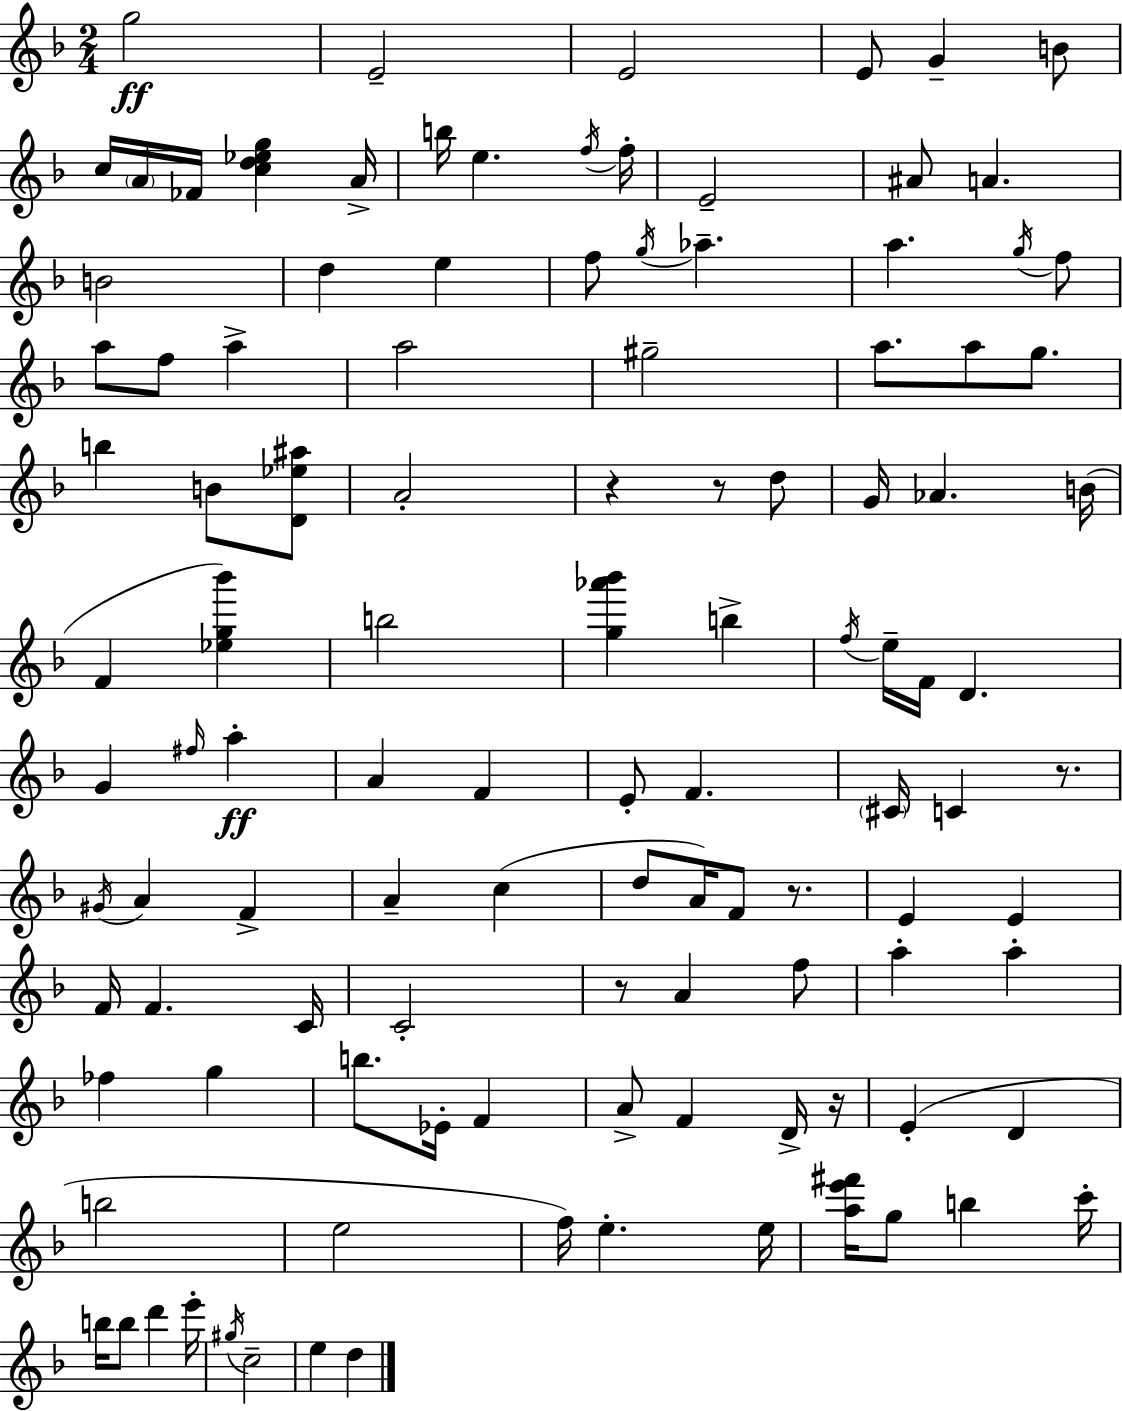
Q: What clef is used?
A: treble